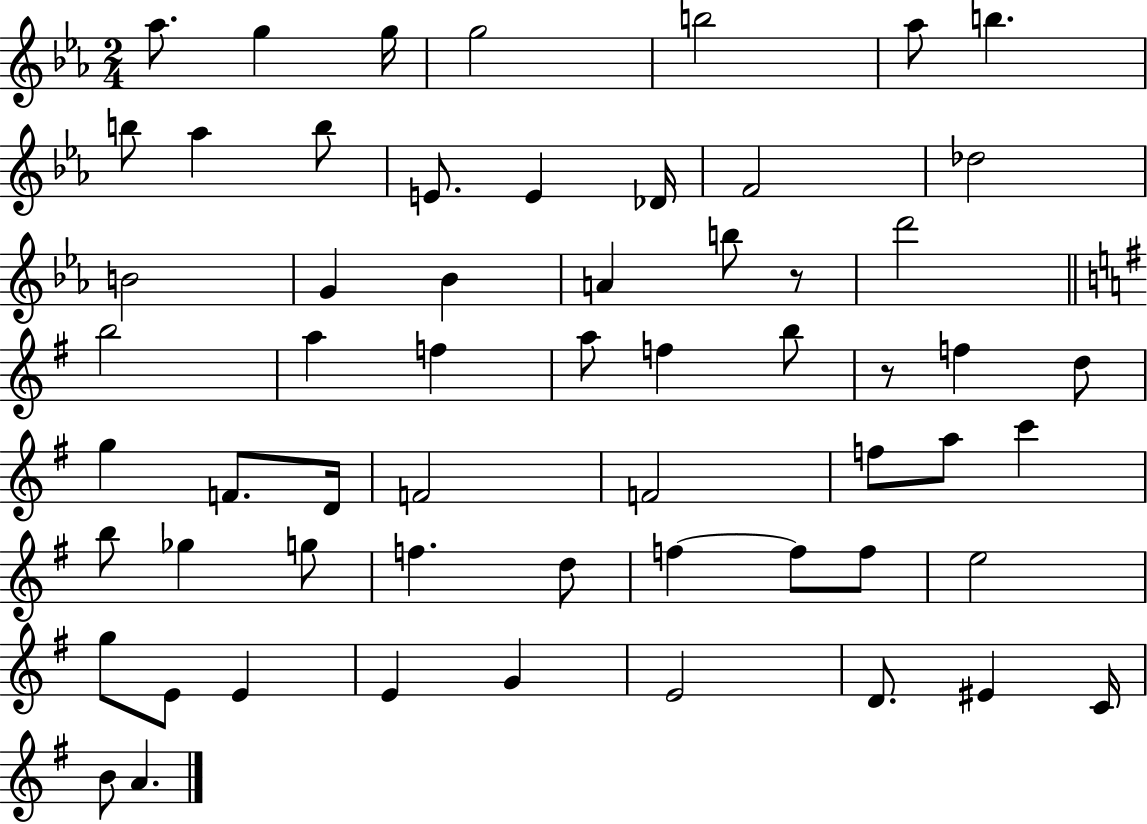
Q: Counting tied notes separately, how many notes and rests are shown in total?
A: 59